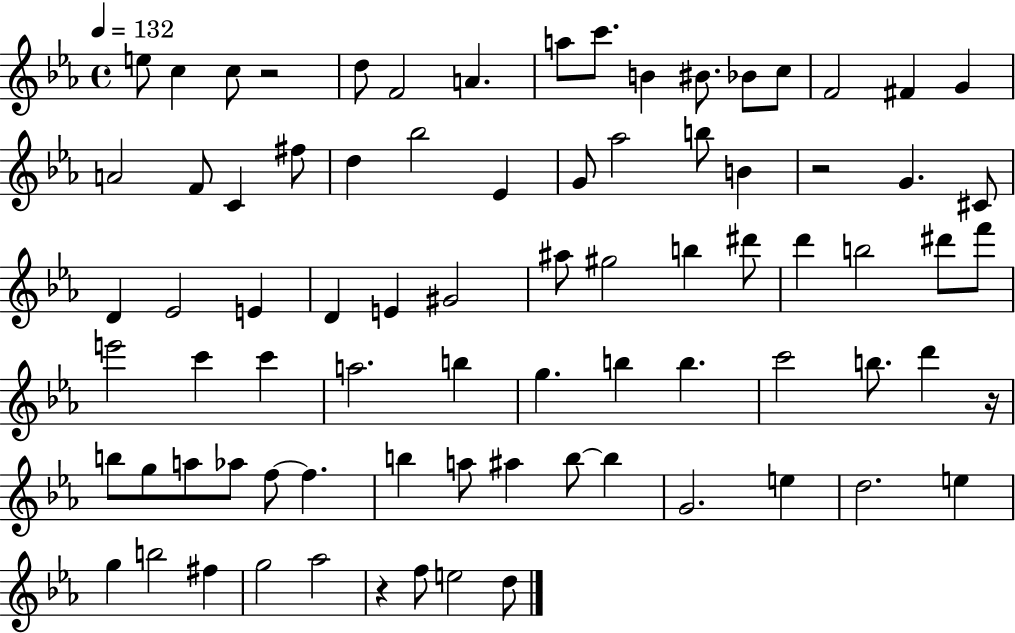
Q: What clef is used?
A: treble